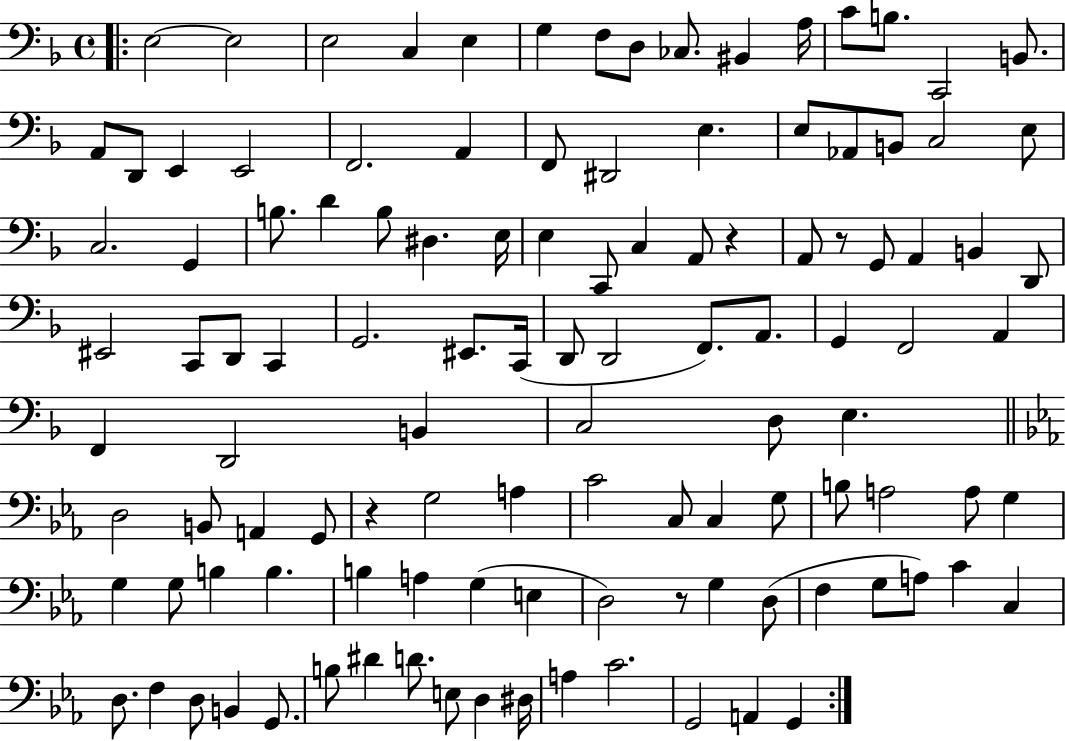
{
  \clef bass
  \time 4/4
  \defaultTimeSignature
  \key f \major
  \repeat volta 2 { \bar ".|:" e2~ e2 | e2 c4 e4 | g4 f8 d8 ces8. bis,4 a16 | c'8 b8. c,2 b,8. | \break a,8 d,8 e,4 e,2 | f,2. a,4 | f,8 dis,2 e4. | e8 aes,8 b,8 c2 e8 | \break c2. g,4 | b8. d'4 b8 dis4. e16 | e4 c,8 c4 a,8 r4 | a,8 r8 g,8 a,4 b,4 d,8 | \break eis,2 c,8 d,8 c,4 | g,2. eis,8. c,16( | d,8 d,2 f,8.) a,8. | g,4 f,2 a,4 | \break f,4 d,2 b,4 | c2 d8 e4. | \bar "||" \break \key c \minor d2 b,8 a,4 g,8 | r4 g2 a4 | c'2 c8 c4 g8 | b8 a2 a8 g4 | \break g4 g8 b4 b4. | b4 a4 g4( e4 | d2) r8 g4 d8( | f4 g8 a8) c'4 c4 | \break d8. f4 d8 b,4 g,8. | b8 dis'4 d'8. e8 d4 dis16 | a4 c'2. | g,2 a,4 g,4 | \break }
}